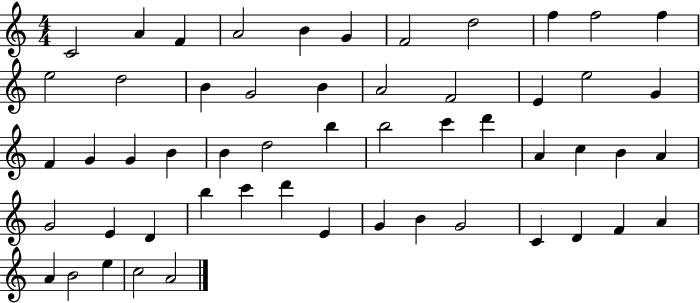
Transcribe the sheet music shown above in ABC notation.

X:1
T:
M:4/4
L:1/8
K:C
C4 A2 F2 | A4 B2 G2 | F4 d4 | f2 f4 f2 |
e4 d4 | B2 G4 B2 | A4 F4 | E2 e4 G2 |
F2 G2 G2 B2 | B2 d4 b2 | b4 c'2 d'2 | A2 c2 B2 A2 |
G4 E2 D2 | b2 c'2 d'2 E2 | G2 B2 G4 | C2 D2 F2 A2 |
A2 B4 e2 | c4 A4 |]